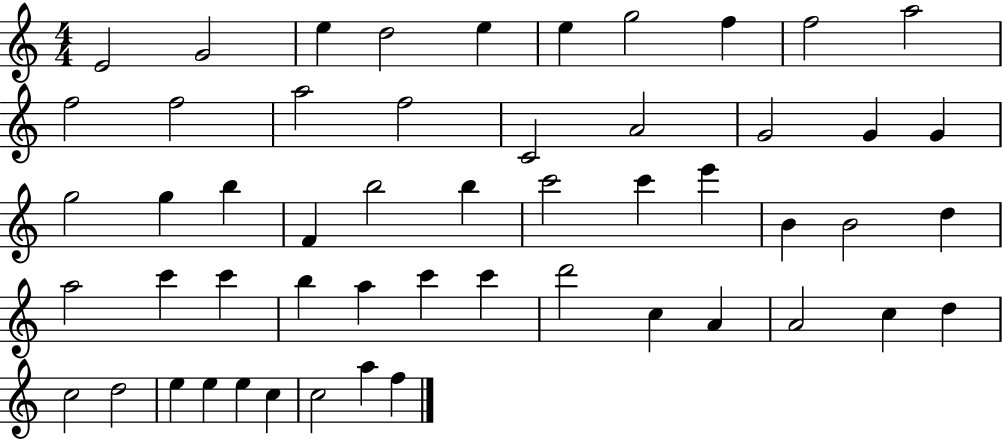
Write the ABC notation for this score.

X:1
T:
M:4/4
L:1/8
K:C
E4 G4 | e2 d4 e2 | e2 g4 f2 | f4 a4 |
f4 f4 | a4 f4 | C4 A4 | G4 G2 G2 |
g4 g2 b2 | F2 b4 b2 | c'4 c'2 e'2 | B2 B4 d2 |
a4 c'2 c'2 | b2 a2 c'2 c'2 | d'4 c2 A2 | A4 c2 d2 |
c4 d4 | e2 e2 e2 c2 | c4 a2 f2 |]